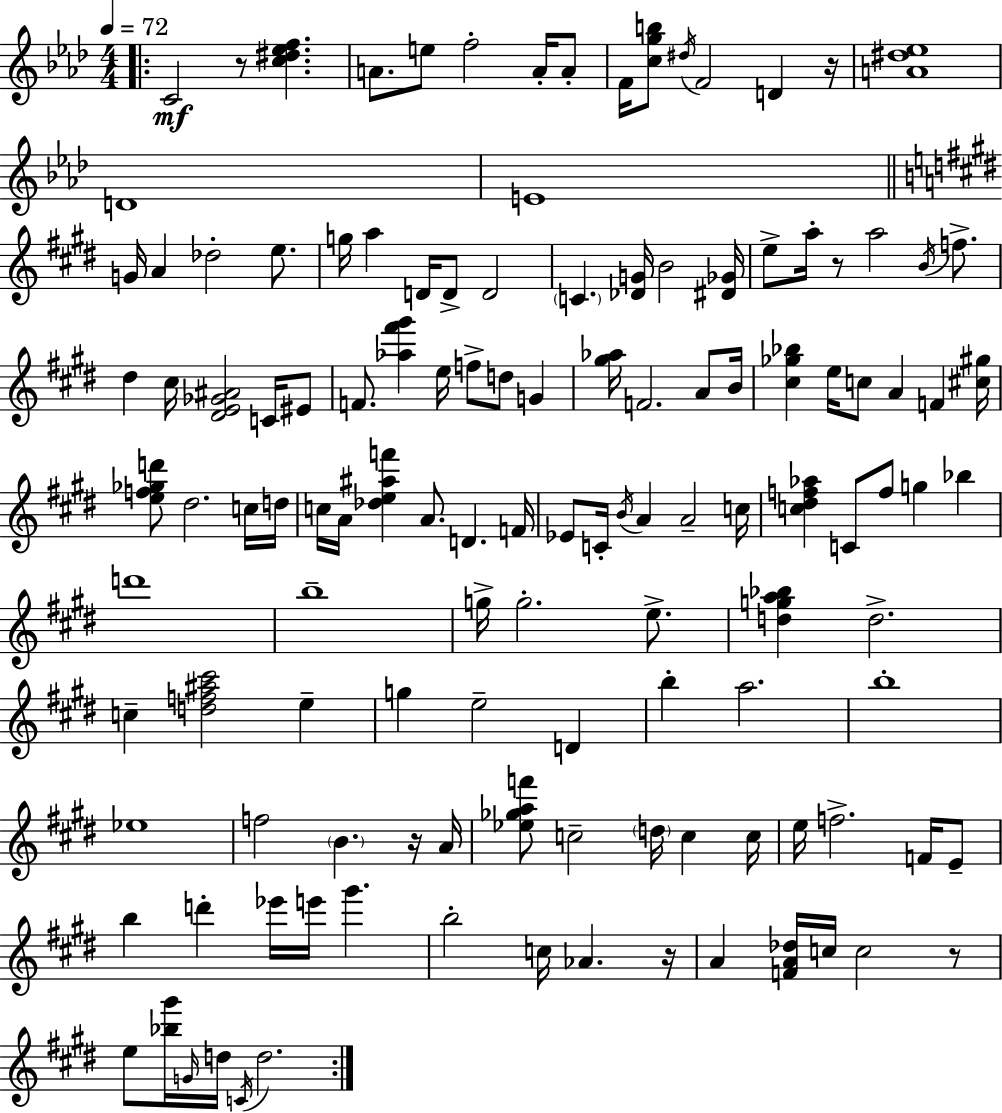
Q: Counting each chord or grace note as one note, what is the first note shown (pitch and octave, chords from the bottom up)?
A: C4